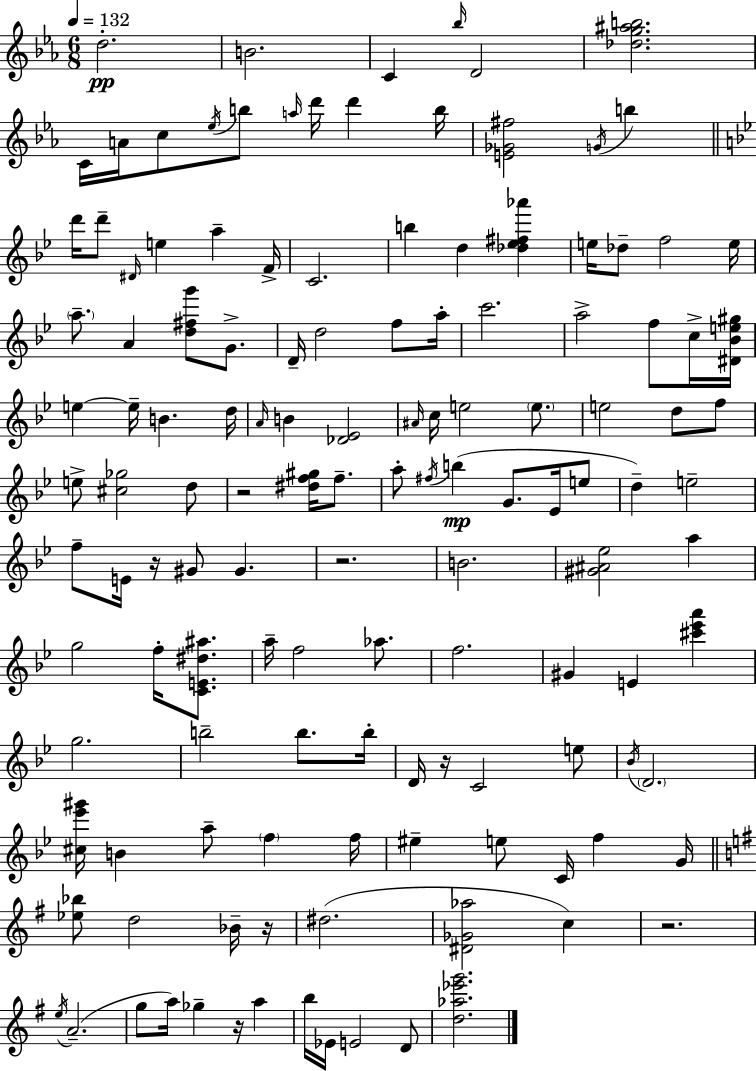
X:1
T:
M:6/8
L:1/8
Q:1/4=132
K:Eb
!pp!.d6 | =B6 | C2 {b/2} D4 | [_dg^a=b]6 |
C/2 =A/2 c {/e/2} =b {=a/2} d'/2 d'2 =b/2 | [=E_G^f]4 {/=G/2} =b2 ||
K:Bb
d'/2 !tenuto!d' {^D/2} =e2 !tenuto!a2 !accent!F/2 | C6 | =b2 d2 [_de^f_a']2 | =e/2 !tenuto!_d f4 =e/2 |
!tenuto!a3/2 A2 [d^fg'] !accent!G3/2 | !tenuto!D/2 d4 f .a/2 | c'6 | !accent!a4 f !accent!c/2 [^DB=e^g]/2 |
=e2- !tenuto!=e/2 =B3 d/2 | {A/2} =B2 [_DE]4 | {^A/2} c/2 =e4 =e3/2 | =e4 d f |
!accent!=e [^c_g]4 d | z4 [^df^g]/2 !tenuto!f3/2 | .a {/^f/2} (!mp!=b2 G3/2 E/2 =e | !tenuto!d2) !tenuto!=e4 |
!tenuto!f =E/2 z/2 ^G ^G3 | z6 | =B6 | [^G^Ae]4 =a2 |
g4 .f/2 [C=E^d^a]3/2 | !tenuto!a/2 f4 _a3/2 | f6 | ^G2 =E2 [^c'_e'a']2 |
g6 | !tenuto!=b4 =b3/2 .=b/2 | D/2 z/2 C4 =e | {/B/2} D6 |
[^ce'^g']/2 =B2 !tenuto!a f2 f/2 | !tenuto!^e2 =e C/2 f2 G/2 ||
K:Em
[_e_b] d4 !tenuto!_B/2 z/2 | (^d6 | [^D_G_a]4 c2) | z6 |
{/e/2} (!tenuto!A6 | g a/2) !tenuto!_g2 z/2 a2 | b/2 _E/2 =E4 D | [d_a_e'g']6 |]